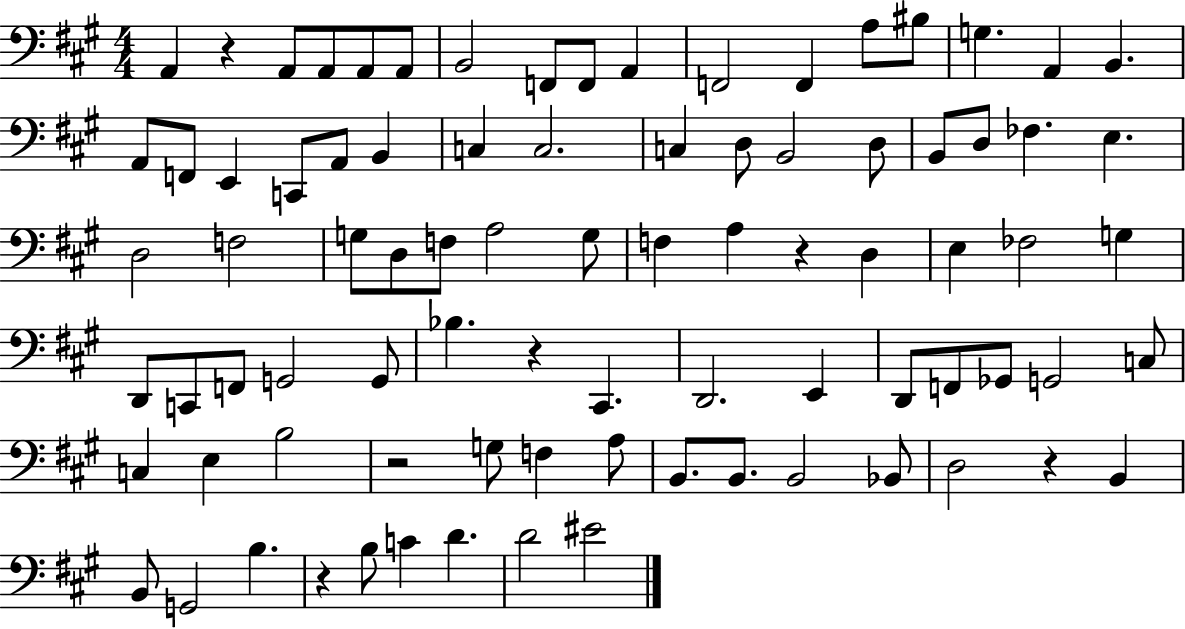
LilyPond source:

{
  \clef bass
  \numericTimeSignature
  \time 4/4
  \key a \major
  a,4 r4 a,8 a,8 a,8 a,8 | b,2 f,8 f,8 a,4 | f,2 f,4 a8 bis8 | g4. a,4 b,4. | \break a,8 f,8 e,4 c,8 a,8 b,4 | c4 c2. | c4 d8 b,2 d8 | b,8 d8 fes4. e4. | \break d2 f2 | g8 d8 f8 a2 g8 | f4 a4 r4 d4 | e4 fes2 g4 | \break d,8 c,8 f,8 g,2 g,8 | bes4. r4 cis,4. | d,2. e,4 | d,8 f,8 ges,8 g,2 c8 | \break c4 e4 b2 | r2 g8 f4 a8 | b,8. b,8. b,2 bes,8 | d2 r4 b,4 | \break b,8 g,2 b4. | r4 b8 c'4 d'4. | d'2 eis'2 | \bar "|."
}